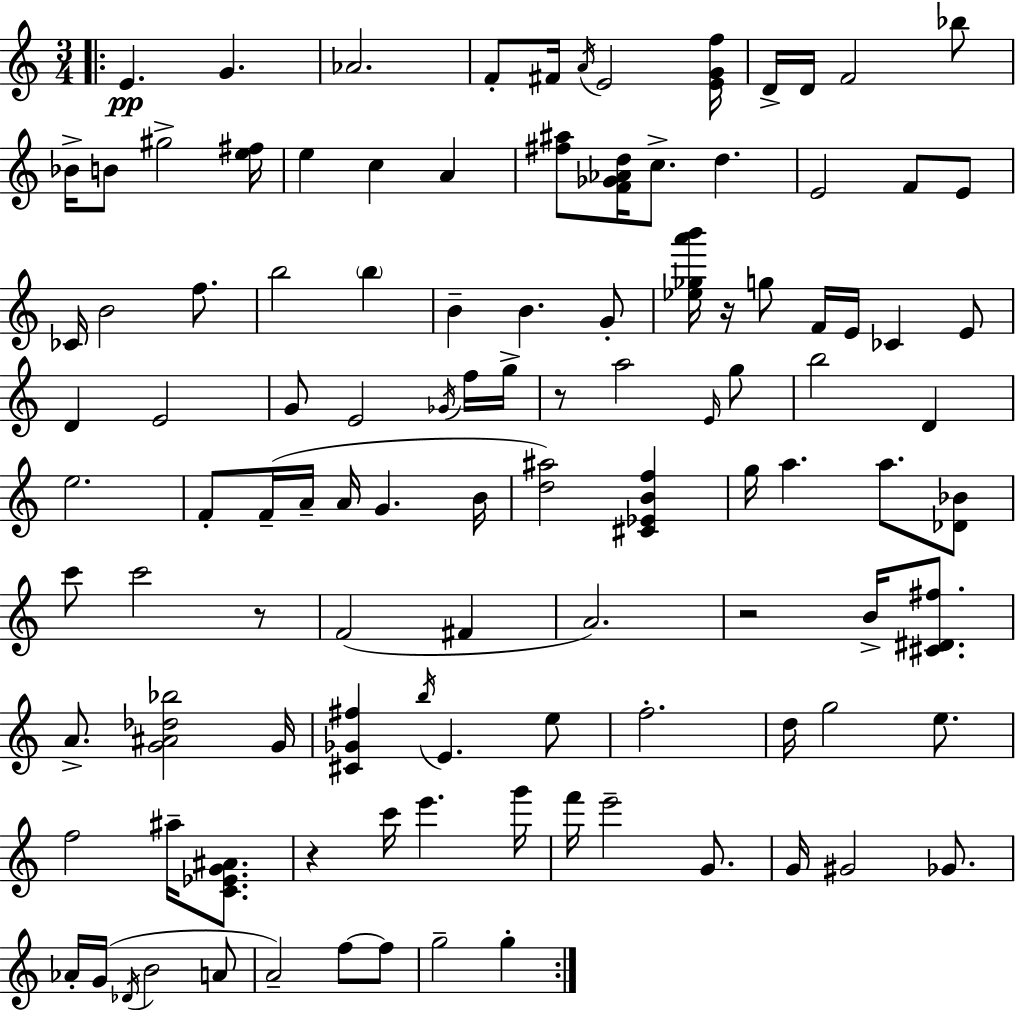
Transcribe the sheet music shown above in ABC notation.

X:1
T:
M:3/4
L:1/8
K:C
|: !pp!E3 G3 | _A6 | .F ^F/2 {/A/2} E4 [EG=f]/2 | !accent!D/2 D/2 F4 _b |
!accent!_B/2 =B !accent!^g4 [e^f]/2 | e2 c2 A2 | [^f^a] [=F_G_Ad]/2 !accent!c3/2 d3 | E4 F E |
_C/2 B4 f3/2 | b4 b2 | !tenuto!B2 B3 .G | [_e_ga'b']/2 z/2 =g F/2 =E/2 _C2 =E |
D2 E4 | G E4 {/_G/2} f/2 !accent!=g/2 | z a4 {E/2} g | b4 D2 |
e6 | .F (!tenuto!F/2 !tenuto!A/2 A/2 G3 B/2 | [d^a]4) [^C_EBf]2 | g/2 a3 a3/2 [_D_B] |
c' c'4 z | (F4 ^F2 | A6) | z4 !accent!B/2 [^C^D^f]3/2 |
!accent!A3/2 [G^A_d_b]4 G/2 | [^C_G^f]2 {/b/2} E3 e | .f6 | d/2 g4 e3/2 |
f4 !tenuto!^a/2 [C_EG^A]3/2 | z2 c'/2 e'3 g'/2 | f'/2 !tenuto!e'4 G3/2 | G/2 ^G4 _G3/2 |
._A/2 (G/2 {/_D/2} B4 =A | !tenuto!A4) f- f | !tenuto!g4 .g2 :|